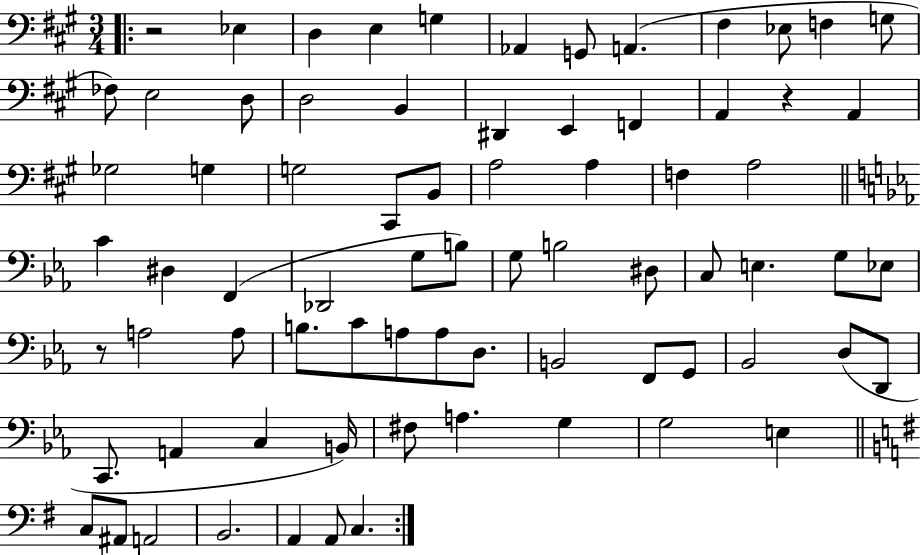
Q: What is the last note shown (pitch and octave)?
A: C3